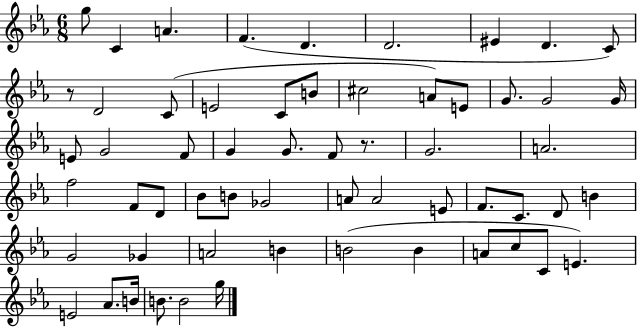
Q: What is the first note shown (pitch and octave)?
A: G5